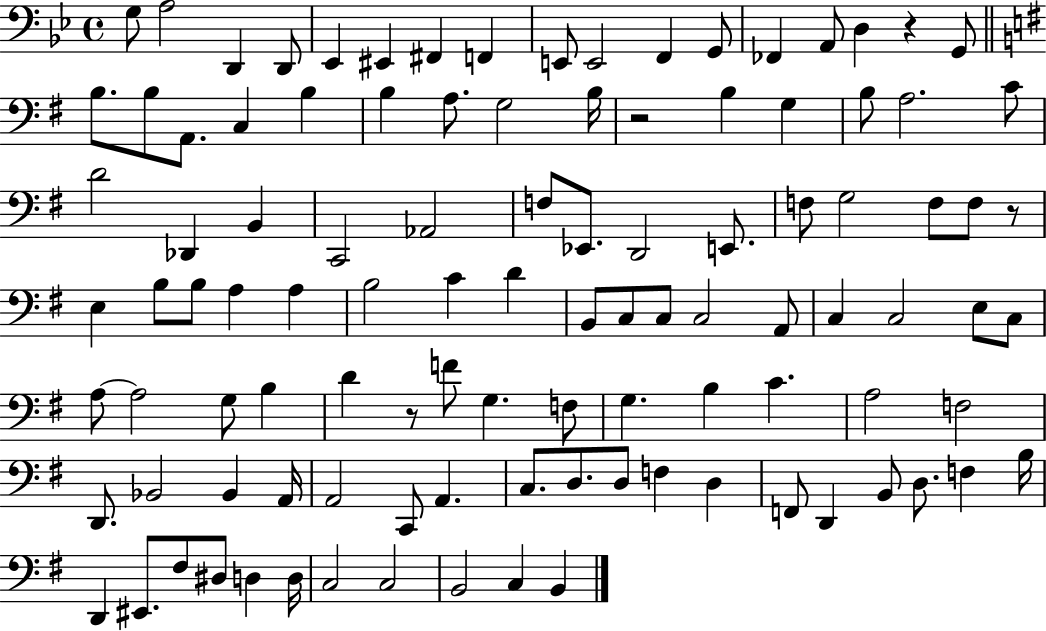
X:1
T:
M:C
L:1/8
K:Bb clef=bass
G, A,4 D,,2 D,, | E,,2 ^E,,2 ^F,,2 =F,,2 | =E,, =E,,4 F,,2 G,, | _F,,2 A,, D,2 z2 G,, ||
K:G clef=bass
B,3/2 B, A,,3/2 C,2 B,2 | B,2 A,3/2 G,4 B,/2 | z4 B,2 G,2 | B, A,6 C |
D4 _D,,2 B,,2 | C,,4 _A,,4 | =F, _E,,3/2 D,,4 =E,,3/2 | =F, G,4 =F, =F, z |
E,2 B, B, A,2 A,2 | B,4 C2 D2 | B,, C, C, C,4 A,, | C,2 C,4 E, C, |
A,- A,4 G, B,2 | D2 z =F G,3 =F, | G,3 B,2 C3 | A,4 =F,4 |
D,,3/2 _B,,4 _B,,2 A,,/2 | A,,4 C,, A,,3 | C,3/2 D,3/2 D, =F,2 D,2 | =F,, D,,2 B,, D,3/2 =F,2 B,/2 |
D,,2 ^E,,3/2 F, ^D, =D,2 =D,/2 | C,4 C,4 | B,,4 C,2 B,,2 |]